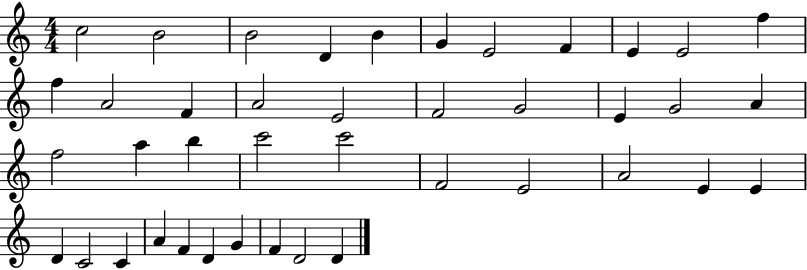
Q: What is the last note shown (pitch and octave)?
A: D4